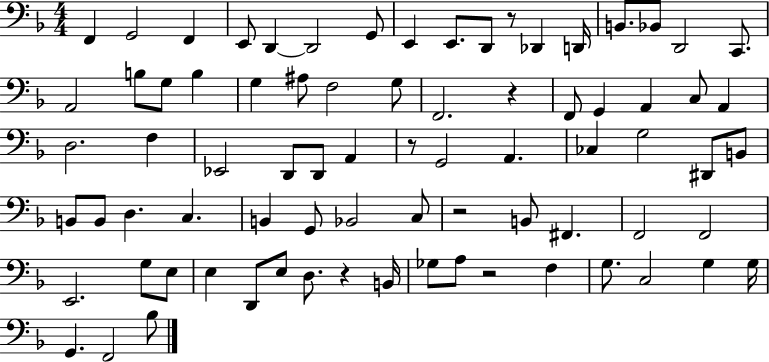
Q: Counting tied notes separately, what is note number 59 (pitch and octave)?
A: D2